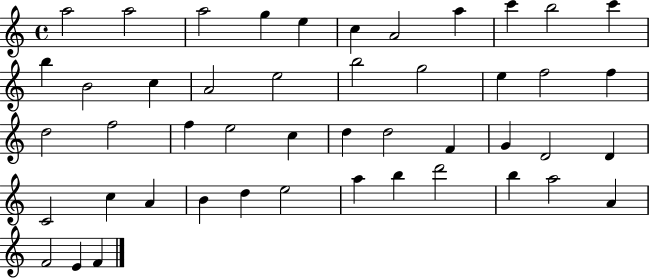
{
  \clef treble
  \time 4/4
  \defaultTimeSignature
  \key c \major
  a''2 a''2 | a''2 g''4 e''4 | c''4 a'2 a''4 | c'''4 b''2 c'''4 | \break b''4 b'2 c''4 | a'2 e''2 | b''2 g''2 | e''4 f''2 f''4 | \break d''2 f''2 | f''4 e''2 c''4 | d''4 d''2 f'4 | g'4 d'2 d'4 | \break c'2 c''4 a'4 | b'4 d''4 e''2 | a''4 b''4 d'''2 | b''4 a''2 a'4 | \break f'2 e'4 f'4 | \bar "|."
}